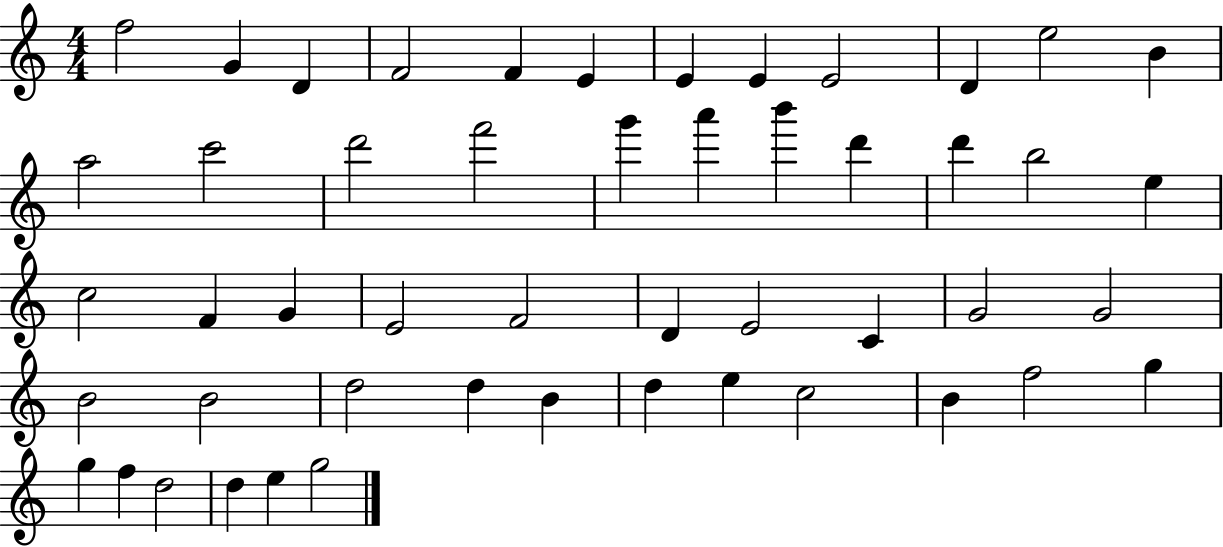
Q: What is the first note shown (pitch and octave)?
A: F5